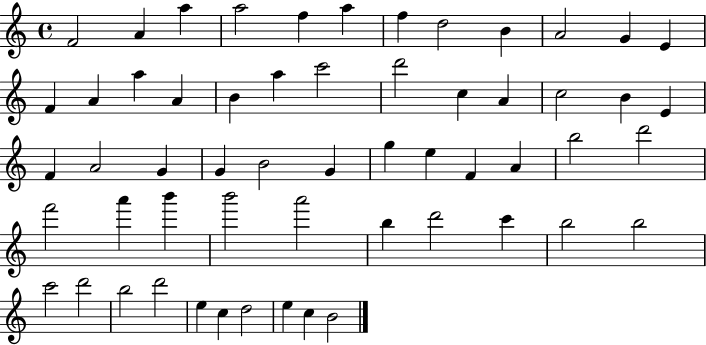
F4/h A4/q A5/q A5/h F5/q A5/q F5/q D5/h B4/q A4/h G4/q E4/q F4/q A4/q A5/q A4/q B4/q A5/q C6/h D6/h C5/q A4/q C5/h B4/q E4/q F4/q A4/h G4/q G4/q B4/h G4/q G5/q E5/q F4/q A4/q B5/h D6/h F6/h A6/q B6/q B6/h A6/h B5/q D6/h C6/q B5/h B5/h C6/h D6/h B5/h D6/h E5/q C5/q D5/h E5/q C5/q B4/h